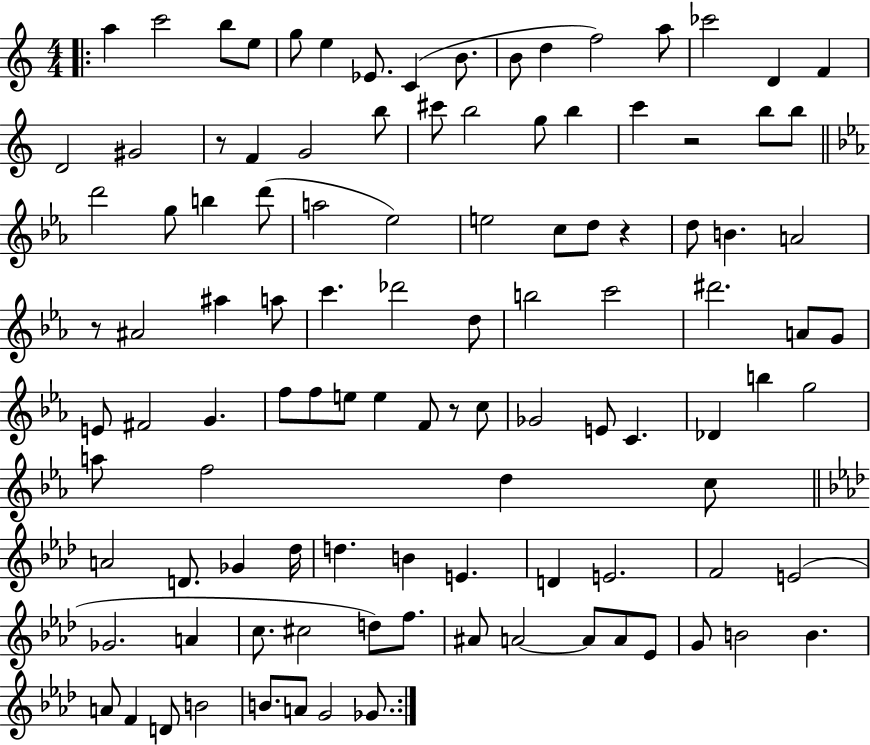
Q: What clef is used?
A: treble